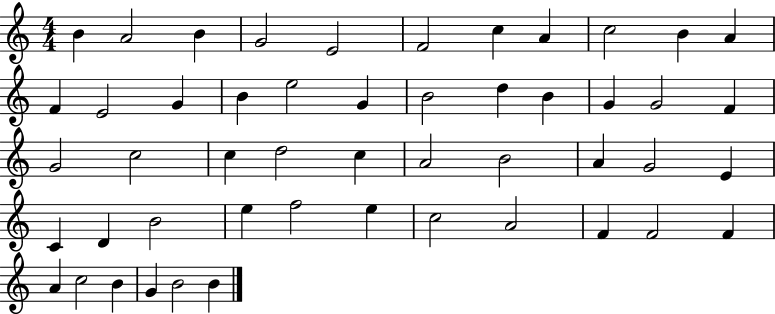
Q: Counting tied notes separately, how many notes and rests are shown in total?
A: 50